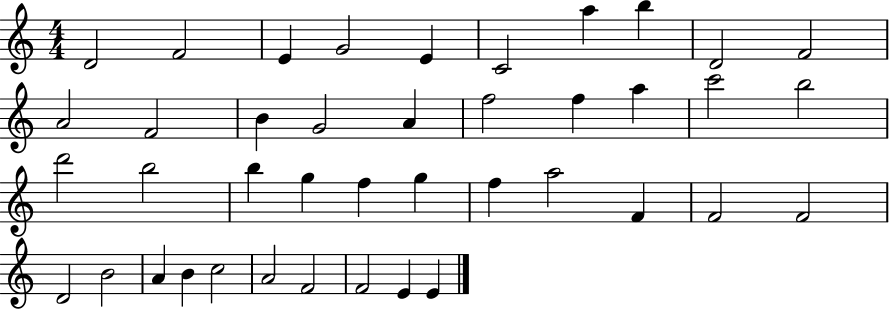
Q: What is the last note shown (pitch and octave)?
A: E4